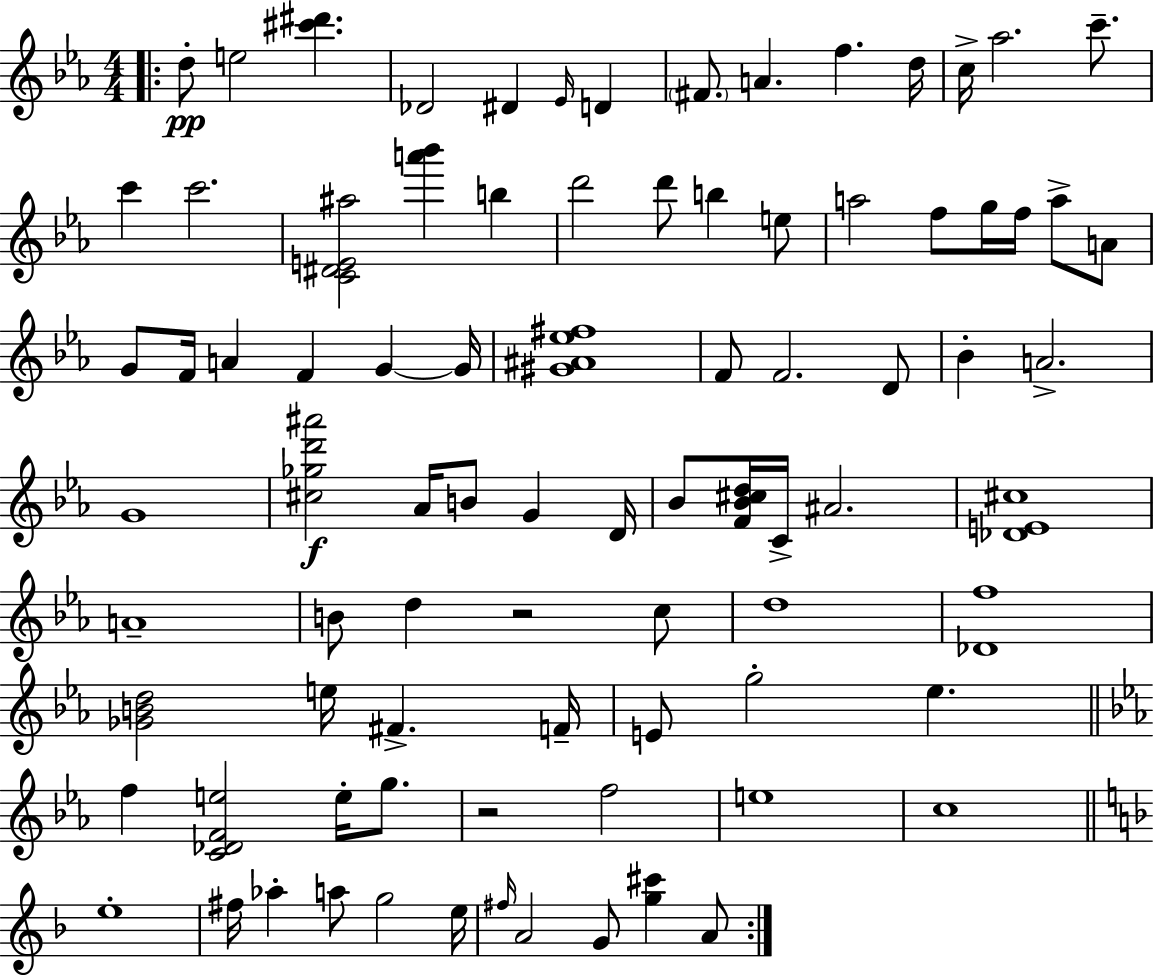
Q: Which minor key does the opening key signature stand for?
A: C minor